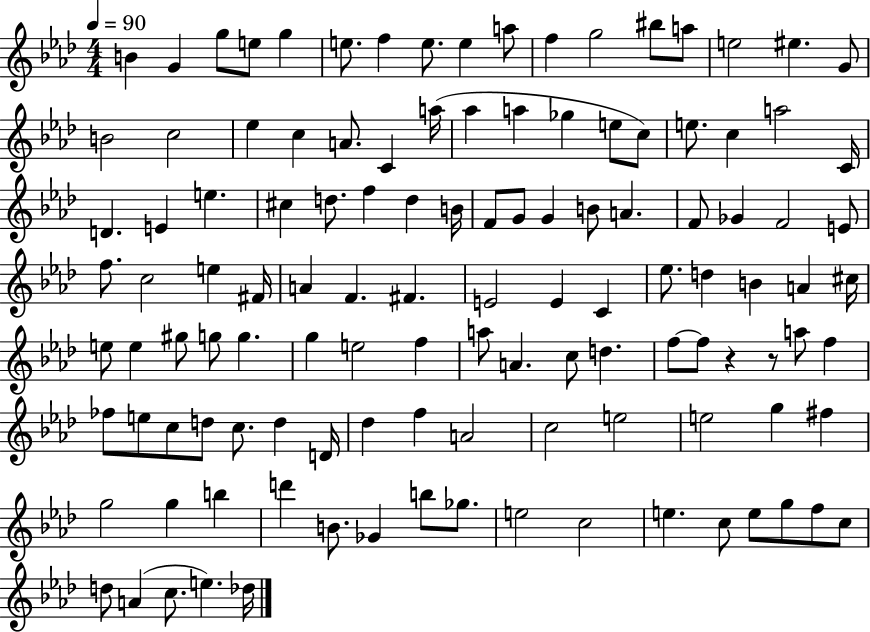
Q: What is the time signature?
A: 4/4